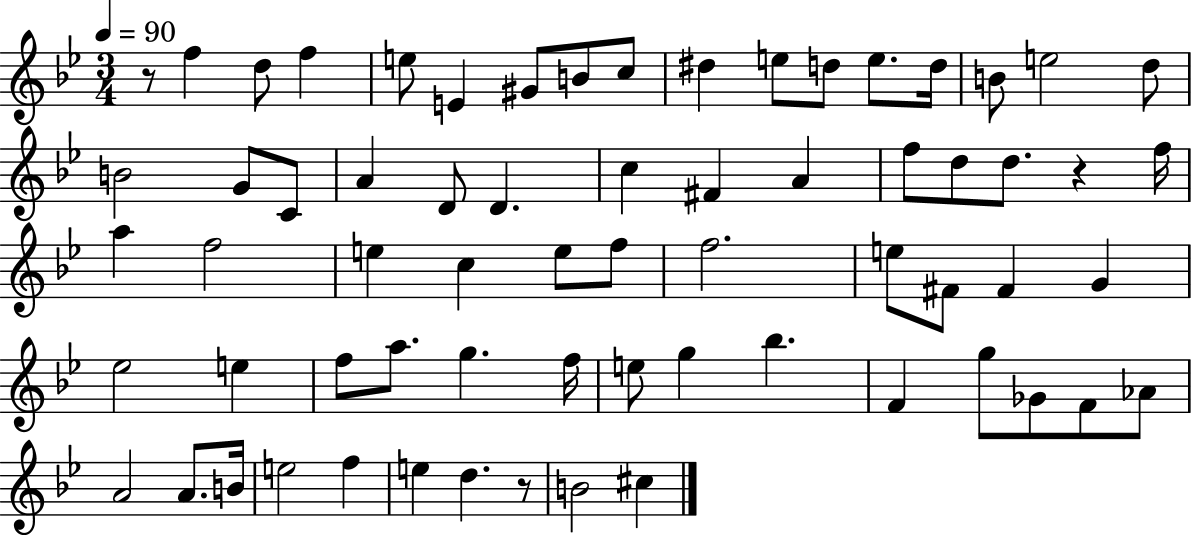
{
  \clef treble
  \numericTimeSignature
  \time 3/4
  \key bes \major
  \tempo 4 = 90
  r8 f''4 d''8 f''4 | e''8 e'4 gis'8 b'8 c''8 | dis''4 e''8 d''8 e''8. d''16 | b'8 e''2 d''8 | \break b'2 g'8 c'8 | a'4 d'8 d'4. | c''4 fis'4 a'4 | f''8 d''8 d''8. r4 f''16 | \break a''4 f''2 | e''4 c''4 e''8 f''8 | f''2. | e''8 fis'8 fis'4 g'4 | \break ees''2 e''4 | f''8 a''8. g''4. f''16 | e''8 g''4 bes''4. | f'4 g''8 ges'8 f'8 aes'8 | \break a'2 a'8. b'16 | e''2 f''4 | e''4 d''4. r8 | b'2 cis''4 | \break \bar "|."
}